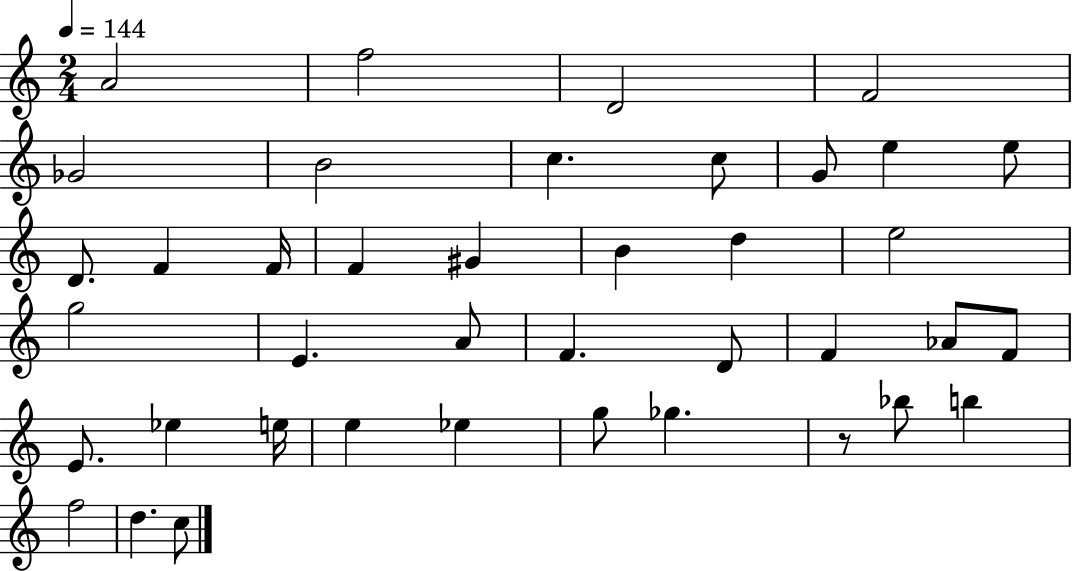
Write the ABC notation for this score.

X:1
T:
M:2/4
L:1/8
Q:1/4=144
K:C
A4 | f4 | D4 | F4 |
_G4 | B4 | c3 c | G e2 e |
D3/2 F2 F/2 | F2 ^G2 | B2 d2 | e4 |
g4 | E3 A | F3 D | F2 _A F |
E3/2 _e2 =e/2 | e2 _e2 | g _g3 | z _b =b2 |
f4 | d3 c |]